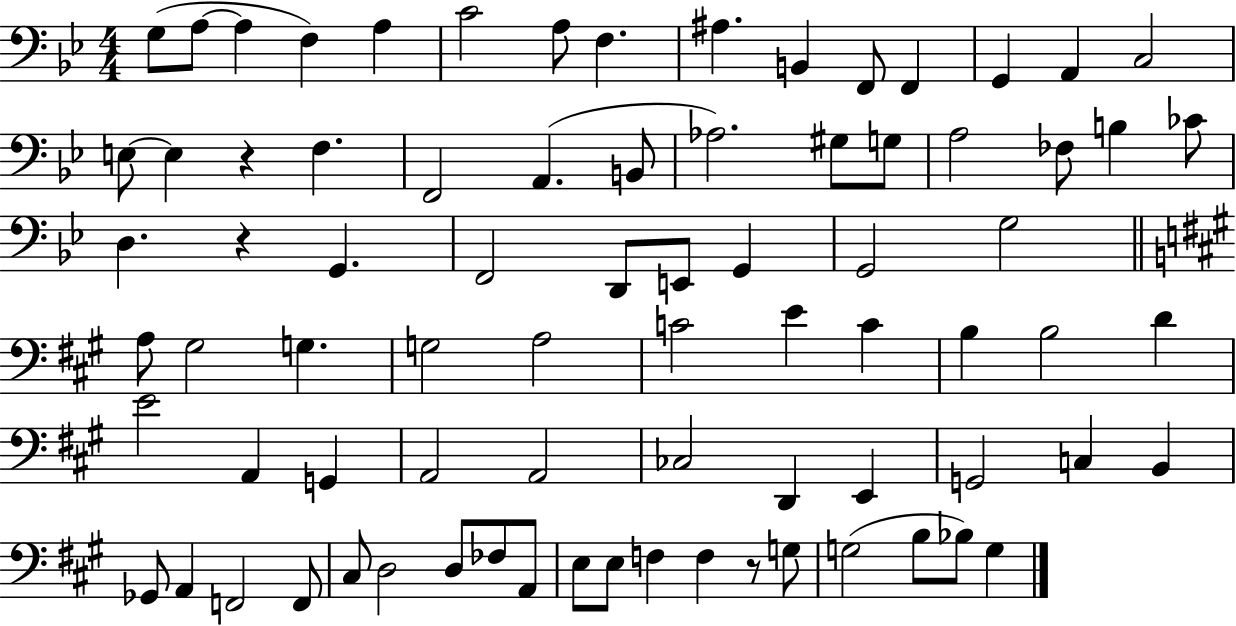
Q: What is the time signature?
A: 4/4